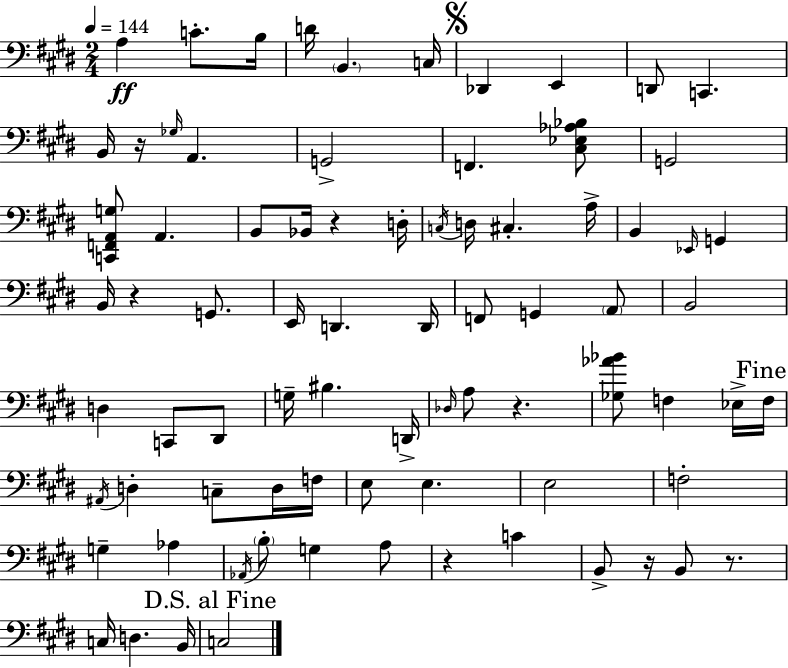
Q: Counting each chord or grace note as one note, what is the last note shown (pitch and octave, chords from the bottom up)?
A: C3